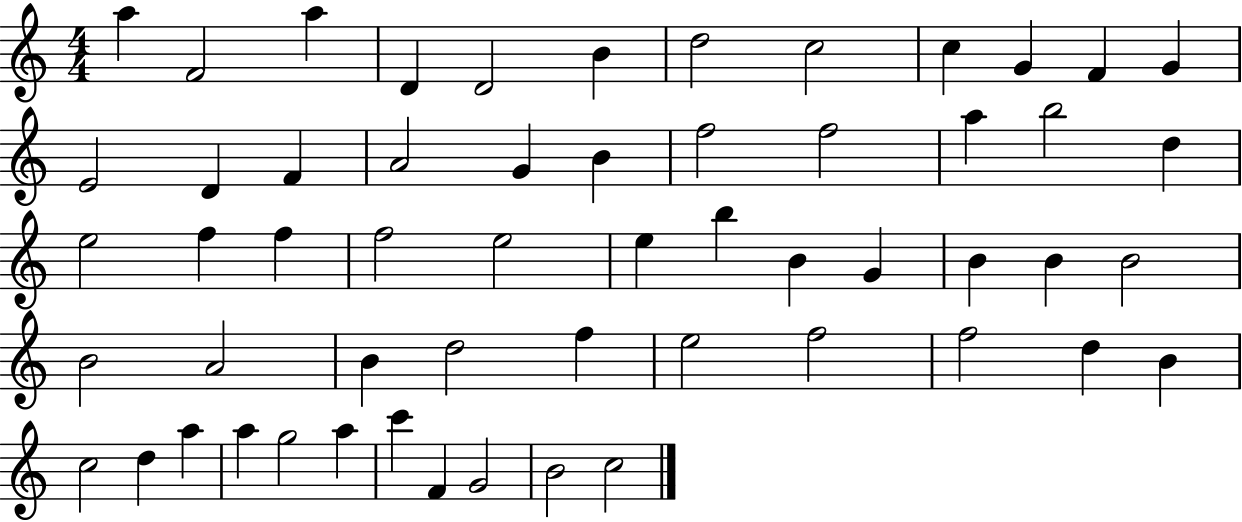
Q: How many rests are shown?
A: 0